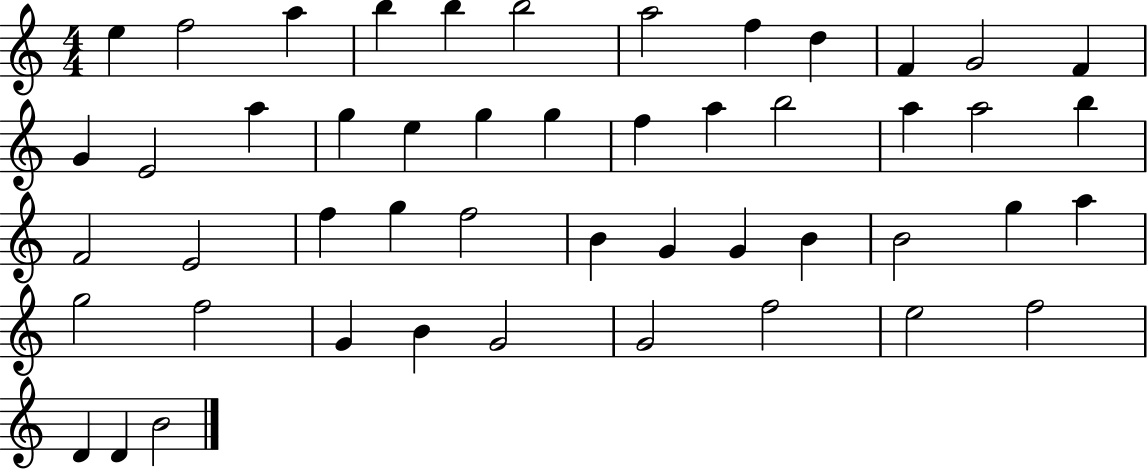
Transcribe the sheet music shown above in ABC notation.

X:1
T:
M:4/4
L:1/8
K:C
e2 f4 a2 | b2 b2 b4 | a4 f2 d2 | F2 G4 F2 |
G2 E4 a2 | g2 e2 g2 g2 | f2 a2 b4 | a2 a4 b2 |
F4 E4 | f2 g2 f4 | B2 G2 G2 B2 | B4 g2 a2 |
g4 f4 | G2 B2 G4 | G4 f4 | e4 f4 |
D2 D2 B4 |]